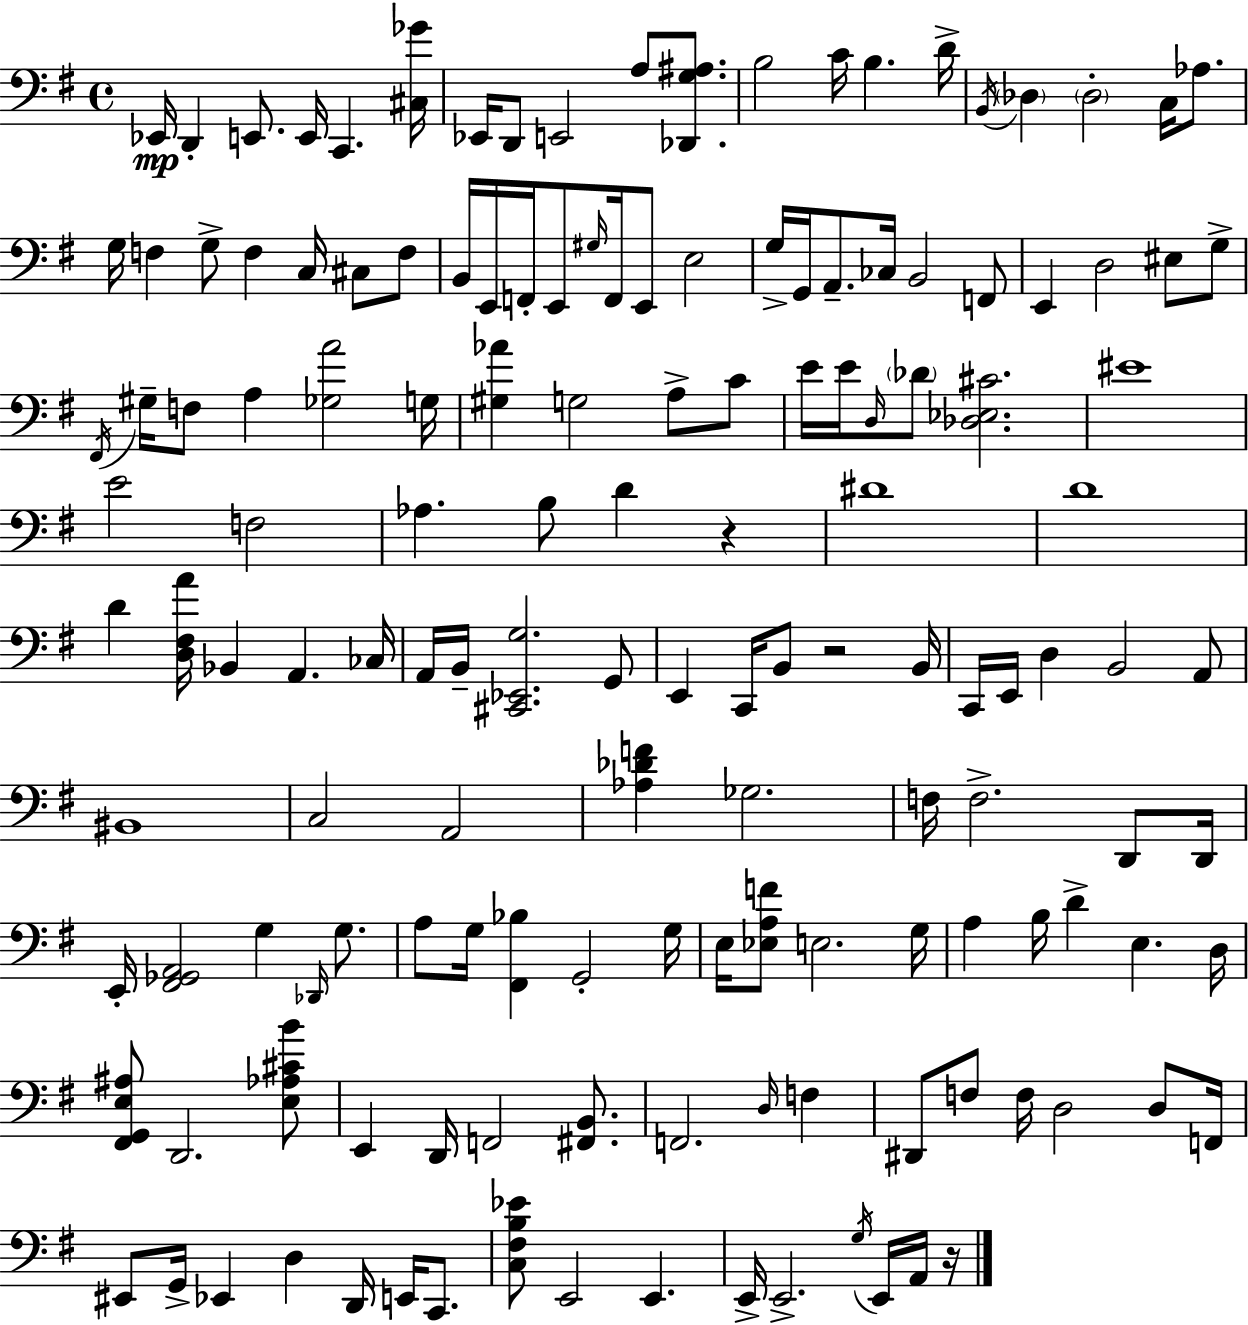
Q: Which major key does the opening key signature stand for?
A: G major